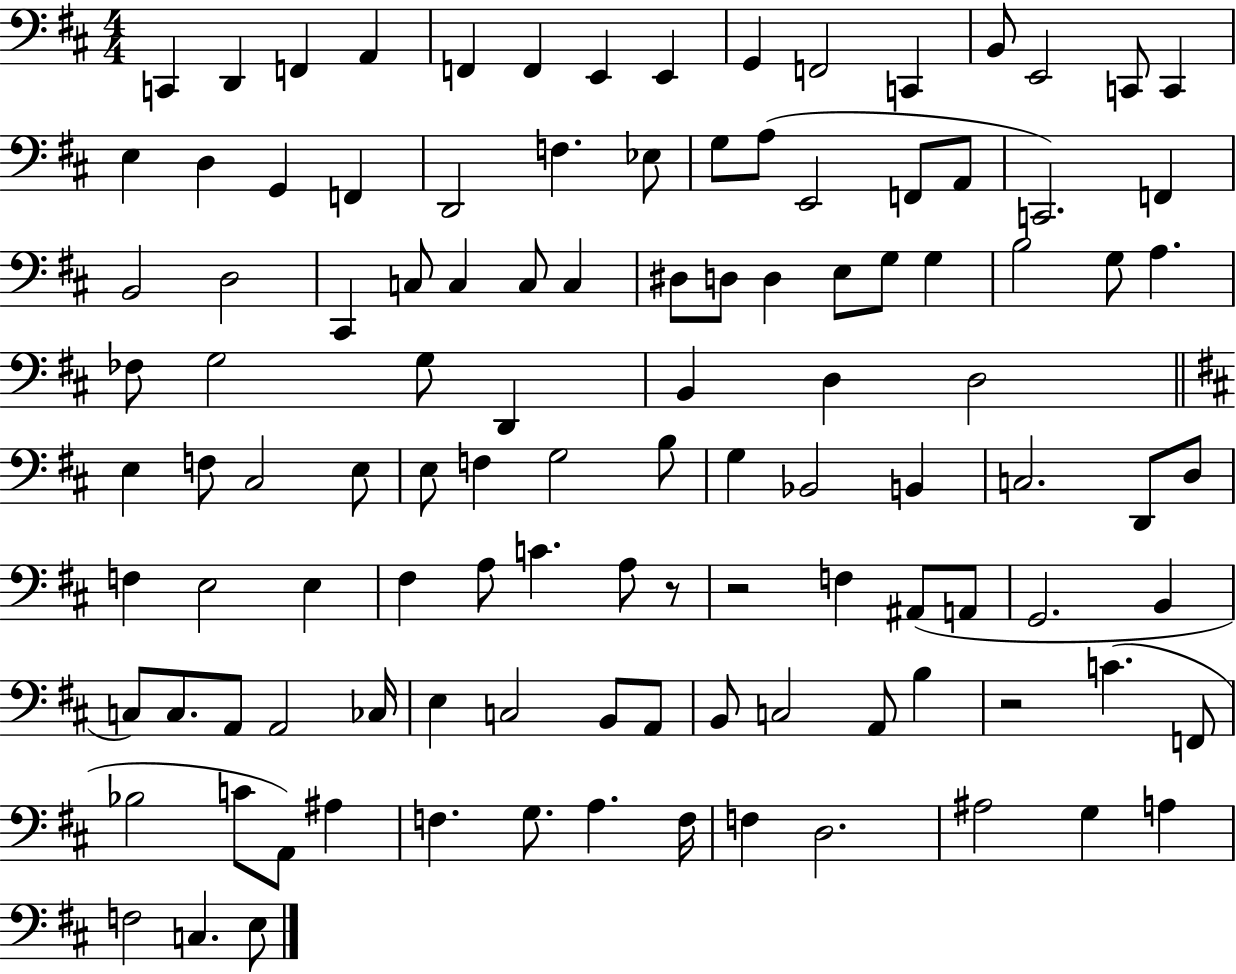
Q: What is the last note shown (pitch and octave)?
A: E3